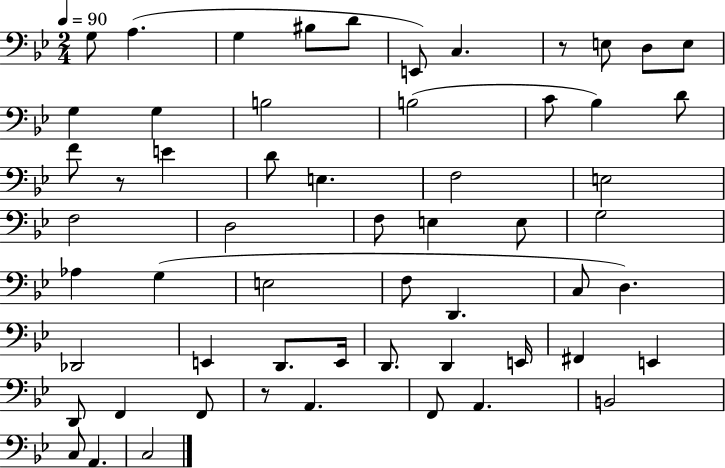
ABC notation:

X:1
T:
M:2/4
L:1/8
Q:1/4=90
K:Bb clef=bass
G, (A,3 | G,2 ^B, D | =E,,) C,3 | z =E, D, =E, |
G,2 G,2 | =B,4 | (=B,4 | C B,2) D |
F z =E2 | D =E,3 | F,4 | =E,4 |
F,4 | D,4 | F, =E,2 =E, | G,4 |
_A,2 (G,2 | =E,4 | F, D,,3 | C, D,3) |
_D,,4 | =E,,2 D,,3/2 =E,,/2 | D,,3/2 D,,2 =E,,/2 | ^F,,2 =E,,2 |
D,, F,,2 F,, | z A,,3 | F,, A,,3 | =B,,4 |
C, A,,3 | C,4 |]